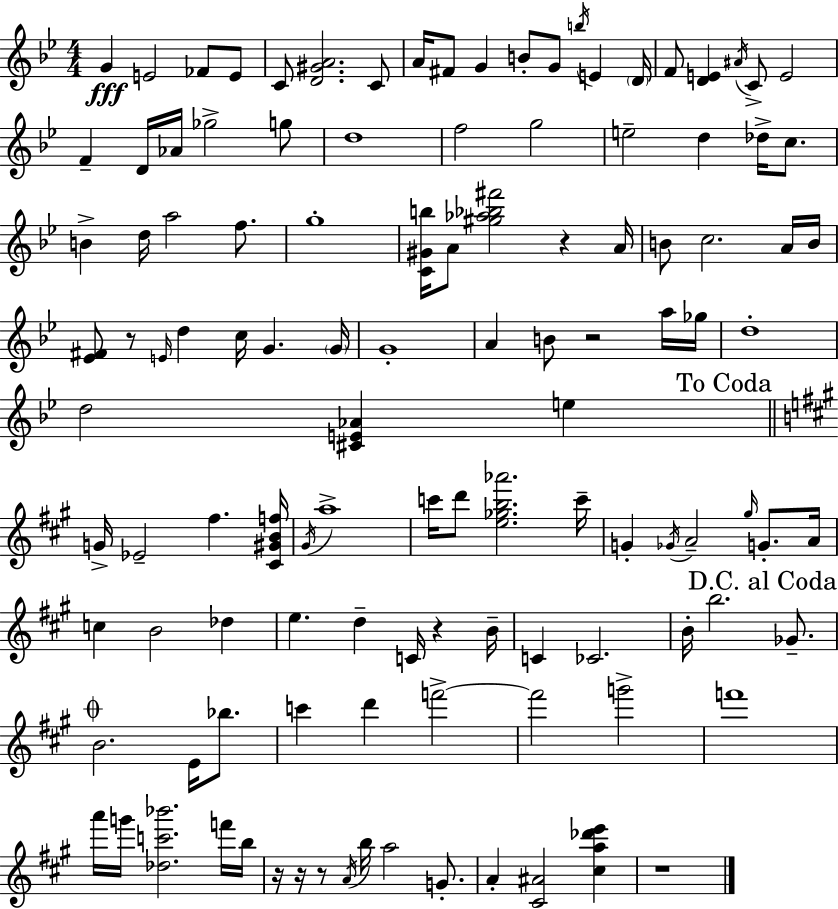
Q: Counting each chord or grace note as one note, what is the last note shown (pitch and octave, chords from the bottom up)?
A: [C#5,A5,Db6,E6]